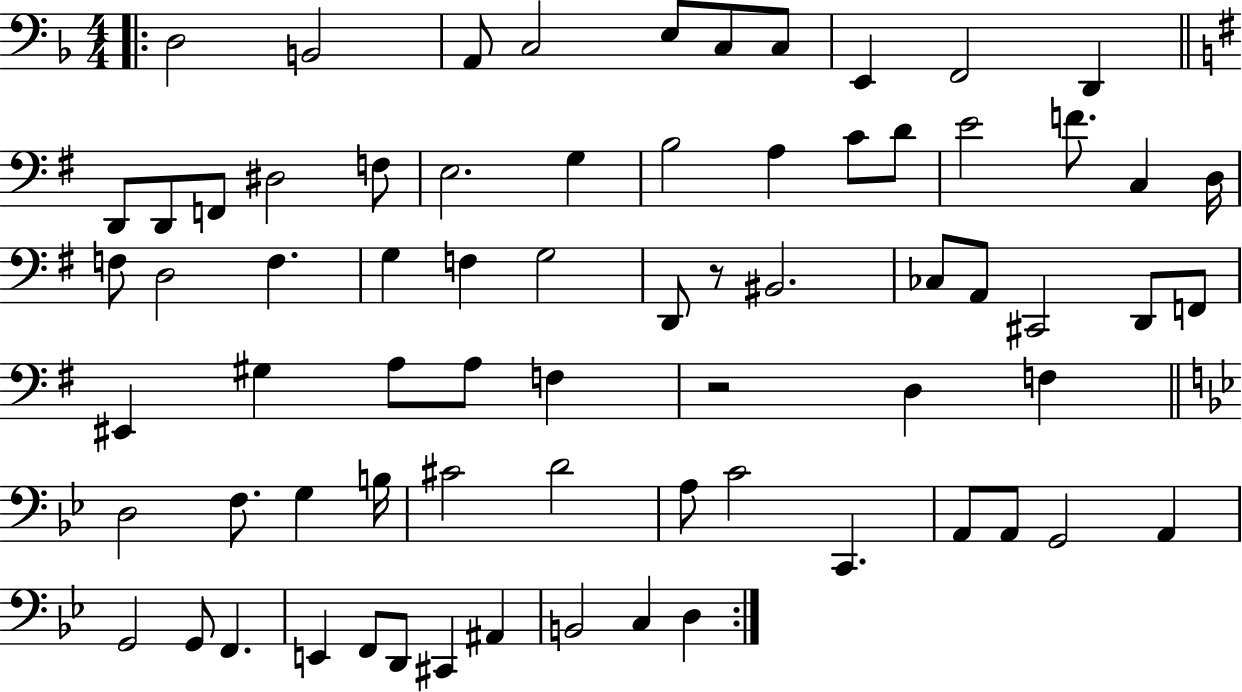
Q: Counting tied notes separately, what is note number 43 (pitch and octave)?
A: F3